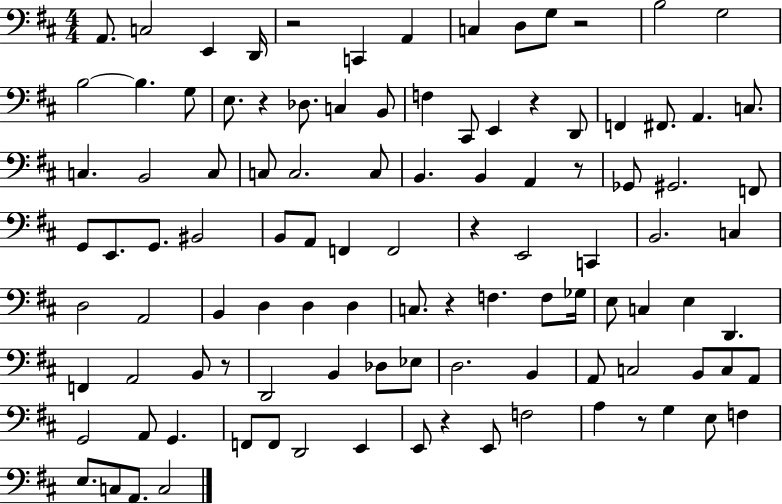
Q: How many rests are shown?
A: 10